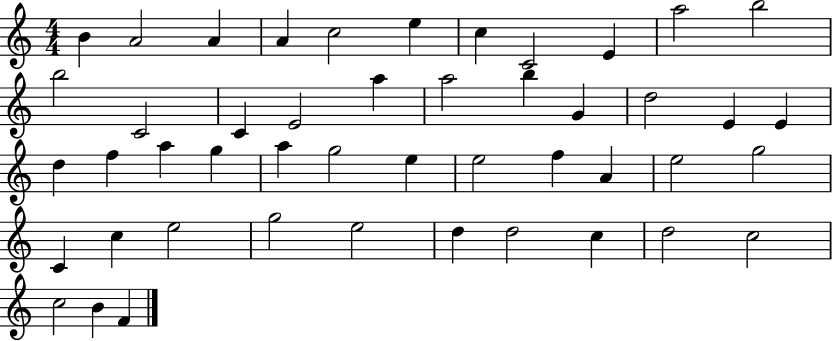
B4/q A4/h A4/q A4/q C5/h E5/q C5/q C4/h E4/q A5/h B5/h B5/h C4/h C4/q E4/h A5/q A5/h B5/q G4/q D5/h E4/q E4/q D5/q F5/q A5/q G5/q A5/q G5/h E5/q E5/h F5/q A4/q E5/h G5/h C4/q C5/q E5/h G5/h E5/h D5/q D5/h C5/q D5/h C5/h C5/h B4/q F4/q